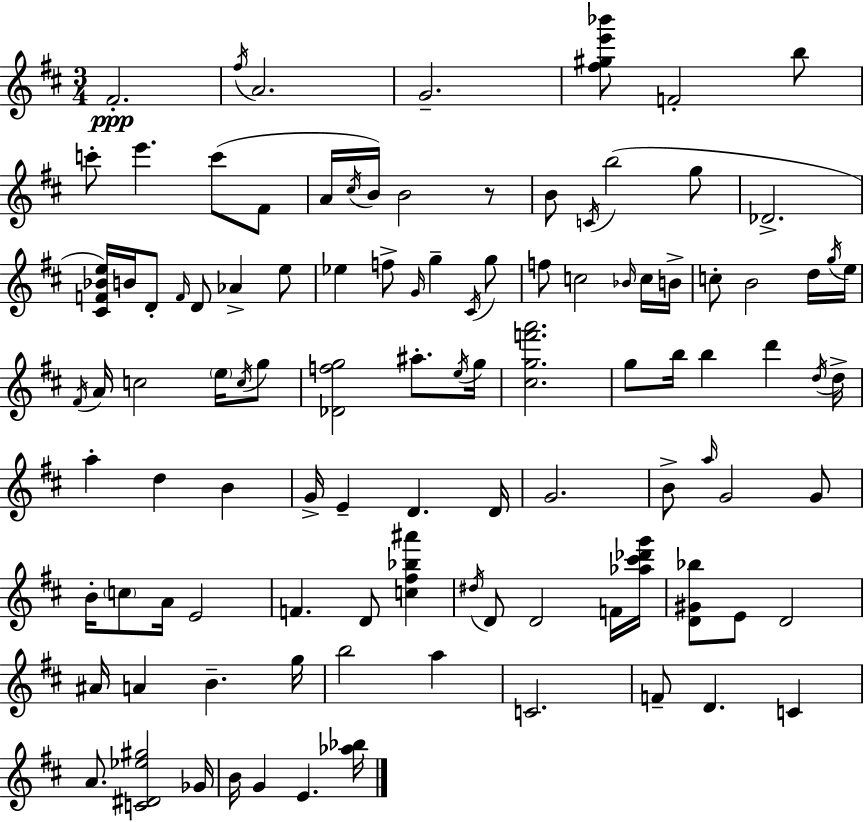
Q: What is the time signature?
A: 3/4